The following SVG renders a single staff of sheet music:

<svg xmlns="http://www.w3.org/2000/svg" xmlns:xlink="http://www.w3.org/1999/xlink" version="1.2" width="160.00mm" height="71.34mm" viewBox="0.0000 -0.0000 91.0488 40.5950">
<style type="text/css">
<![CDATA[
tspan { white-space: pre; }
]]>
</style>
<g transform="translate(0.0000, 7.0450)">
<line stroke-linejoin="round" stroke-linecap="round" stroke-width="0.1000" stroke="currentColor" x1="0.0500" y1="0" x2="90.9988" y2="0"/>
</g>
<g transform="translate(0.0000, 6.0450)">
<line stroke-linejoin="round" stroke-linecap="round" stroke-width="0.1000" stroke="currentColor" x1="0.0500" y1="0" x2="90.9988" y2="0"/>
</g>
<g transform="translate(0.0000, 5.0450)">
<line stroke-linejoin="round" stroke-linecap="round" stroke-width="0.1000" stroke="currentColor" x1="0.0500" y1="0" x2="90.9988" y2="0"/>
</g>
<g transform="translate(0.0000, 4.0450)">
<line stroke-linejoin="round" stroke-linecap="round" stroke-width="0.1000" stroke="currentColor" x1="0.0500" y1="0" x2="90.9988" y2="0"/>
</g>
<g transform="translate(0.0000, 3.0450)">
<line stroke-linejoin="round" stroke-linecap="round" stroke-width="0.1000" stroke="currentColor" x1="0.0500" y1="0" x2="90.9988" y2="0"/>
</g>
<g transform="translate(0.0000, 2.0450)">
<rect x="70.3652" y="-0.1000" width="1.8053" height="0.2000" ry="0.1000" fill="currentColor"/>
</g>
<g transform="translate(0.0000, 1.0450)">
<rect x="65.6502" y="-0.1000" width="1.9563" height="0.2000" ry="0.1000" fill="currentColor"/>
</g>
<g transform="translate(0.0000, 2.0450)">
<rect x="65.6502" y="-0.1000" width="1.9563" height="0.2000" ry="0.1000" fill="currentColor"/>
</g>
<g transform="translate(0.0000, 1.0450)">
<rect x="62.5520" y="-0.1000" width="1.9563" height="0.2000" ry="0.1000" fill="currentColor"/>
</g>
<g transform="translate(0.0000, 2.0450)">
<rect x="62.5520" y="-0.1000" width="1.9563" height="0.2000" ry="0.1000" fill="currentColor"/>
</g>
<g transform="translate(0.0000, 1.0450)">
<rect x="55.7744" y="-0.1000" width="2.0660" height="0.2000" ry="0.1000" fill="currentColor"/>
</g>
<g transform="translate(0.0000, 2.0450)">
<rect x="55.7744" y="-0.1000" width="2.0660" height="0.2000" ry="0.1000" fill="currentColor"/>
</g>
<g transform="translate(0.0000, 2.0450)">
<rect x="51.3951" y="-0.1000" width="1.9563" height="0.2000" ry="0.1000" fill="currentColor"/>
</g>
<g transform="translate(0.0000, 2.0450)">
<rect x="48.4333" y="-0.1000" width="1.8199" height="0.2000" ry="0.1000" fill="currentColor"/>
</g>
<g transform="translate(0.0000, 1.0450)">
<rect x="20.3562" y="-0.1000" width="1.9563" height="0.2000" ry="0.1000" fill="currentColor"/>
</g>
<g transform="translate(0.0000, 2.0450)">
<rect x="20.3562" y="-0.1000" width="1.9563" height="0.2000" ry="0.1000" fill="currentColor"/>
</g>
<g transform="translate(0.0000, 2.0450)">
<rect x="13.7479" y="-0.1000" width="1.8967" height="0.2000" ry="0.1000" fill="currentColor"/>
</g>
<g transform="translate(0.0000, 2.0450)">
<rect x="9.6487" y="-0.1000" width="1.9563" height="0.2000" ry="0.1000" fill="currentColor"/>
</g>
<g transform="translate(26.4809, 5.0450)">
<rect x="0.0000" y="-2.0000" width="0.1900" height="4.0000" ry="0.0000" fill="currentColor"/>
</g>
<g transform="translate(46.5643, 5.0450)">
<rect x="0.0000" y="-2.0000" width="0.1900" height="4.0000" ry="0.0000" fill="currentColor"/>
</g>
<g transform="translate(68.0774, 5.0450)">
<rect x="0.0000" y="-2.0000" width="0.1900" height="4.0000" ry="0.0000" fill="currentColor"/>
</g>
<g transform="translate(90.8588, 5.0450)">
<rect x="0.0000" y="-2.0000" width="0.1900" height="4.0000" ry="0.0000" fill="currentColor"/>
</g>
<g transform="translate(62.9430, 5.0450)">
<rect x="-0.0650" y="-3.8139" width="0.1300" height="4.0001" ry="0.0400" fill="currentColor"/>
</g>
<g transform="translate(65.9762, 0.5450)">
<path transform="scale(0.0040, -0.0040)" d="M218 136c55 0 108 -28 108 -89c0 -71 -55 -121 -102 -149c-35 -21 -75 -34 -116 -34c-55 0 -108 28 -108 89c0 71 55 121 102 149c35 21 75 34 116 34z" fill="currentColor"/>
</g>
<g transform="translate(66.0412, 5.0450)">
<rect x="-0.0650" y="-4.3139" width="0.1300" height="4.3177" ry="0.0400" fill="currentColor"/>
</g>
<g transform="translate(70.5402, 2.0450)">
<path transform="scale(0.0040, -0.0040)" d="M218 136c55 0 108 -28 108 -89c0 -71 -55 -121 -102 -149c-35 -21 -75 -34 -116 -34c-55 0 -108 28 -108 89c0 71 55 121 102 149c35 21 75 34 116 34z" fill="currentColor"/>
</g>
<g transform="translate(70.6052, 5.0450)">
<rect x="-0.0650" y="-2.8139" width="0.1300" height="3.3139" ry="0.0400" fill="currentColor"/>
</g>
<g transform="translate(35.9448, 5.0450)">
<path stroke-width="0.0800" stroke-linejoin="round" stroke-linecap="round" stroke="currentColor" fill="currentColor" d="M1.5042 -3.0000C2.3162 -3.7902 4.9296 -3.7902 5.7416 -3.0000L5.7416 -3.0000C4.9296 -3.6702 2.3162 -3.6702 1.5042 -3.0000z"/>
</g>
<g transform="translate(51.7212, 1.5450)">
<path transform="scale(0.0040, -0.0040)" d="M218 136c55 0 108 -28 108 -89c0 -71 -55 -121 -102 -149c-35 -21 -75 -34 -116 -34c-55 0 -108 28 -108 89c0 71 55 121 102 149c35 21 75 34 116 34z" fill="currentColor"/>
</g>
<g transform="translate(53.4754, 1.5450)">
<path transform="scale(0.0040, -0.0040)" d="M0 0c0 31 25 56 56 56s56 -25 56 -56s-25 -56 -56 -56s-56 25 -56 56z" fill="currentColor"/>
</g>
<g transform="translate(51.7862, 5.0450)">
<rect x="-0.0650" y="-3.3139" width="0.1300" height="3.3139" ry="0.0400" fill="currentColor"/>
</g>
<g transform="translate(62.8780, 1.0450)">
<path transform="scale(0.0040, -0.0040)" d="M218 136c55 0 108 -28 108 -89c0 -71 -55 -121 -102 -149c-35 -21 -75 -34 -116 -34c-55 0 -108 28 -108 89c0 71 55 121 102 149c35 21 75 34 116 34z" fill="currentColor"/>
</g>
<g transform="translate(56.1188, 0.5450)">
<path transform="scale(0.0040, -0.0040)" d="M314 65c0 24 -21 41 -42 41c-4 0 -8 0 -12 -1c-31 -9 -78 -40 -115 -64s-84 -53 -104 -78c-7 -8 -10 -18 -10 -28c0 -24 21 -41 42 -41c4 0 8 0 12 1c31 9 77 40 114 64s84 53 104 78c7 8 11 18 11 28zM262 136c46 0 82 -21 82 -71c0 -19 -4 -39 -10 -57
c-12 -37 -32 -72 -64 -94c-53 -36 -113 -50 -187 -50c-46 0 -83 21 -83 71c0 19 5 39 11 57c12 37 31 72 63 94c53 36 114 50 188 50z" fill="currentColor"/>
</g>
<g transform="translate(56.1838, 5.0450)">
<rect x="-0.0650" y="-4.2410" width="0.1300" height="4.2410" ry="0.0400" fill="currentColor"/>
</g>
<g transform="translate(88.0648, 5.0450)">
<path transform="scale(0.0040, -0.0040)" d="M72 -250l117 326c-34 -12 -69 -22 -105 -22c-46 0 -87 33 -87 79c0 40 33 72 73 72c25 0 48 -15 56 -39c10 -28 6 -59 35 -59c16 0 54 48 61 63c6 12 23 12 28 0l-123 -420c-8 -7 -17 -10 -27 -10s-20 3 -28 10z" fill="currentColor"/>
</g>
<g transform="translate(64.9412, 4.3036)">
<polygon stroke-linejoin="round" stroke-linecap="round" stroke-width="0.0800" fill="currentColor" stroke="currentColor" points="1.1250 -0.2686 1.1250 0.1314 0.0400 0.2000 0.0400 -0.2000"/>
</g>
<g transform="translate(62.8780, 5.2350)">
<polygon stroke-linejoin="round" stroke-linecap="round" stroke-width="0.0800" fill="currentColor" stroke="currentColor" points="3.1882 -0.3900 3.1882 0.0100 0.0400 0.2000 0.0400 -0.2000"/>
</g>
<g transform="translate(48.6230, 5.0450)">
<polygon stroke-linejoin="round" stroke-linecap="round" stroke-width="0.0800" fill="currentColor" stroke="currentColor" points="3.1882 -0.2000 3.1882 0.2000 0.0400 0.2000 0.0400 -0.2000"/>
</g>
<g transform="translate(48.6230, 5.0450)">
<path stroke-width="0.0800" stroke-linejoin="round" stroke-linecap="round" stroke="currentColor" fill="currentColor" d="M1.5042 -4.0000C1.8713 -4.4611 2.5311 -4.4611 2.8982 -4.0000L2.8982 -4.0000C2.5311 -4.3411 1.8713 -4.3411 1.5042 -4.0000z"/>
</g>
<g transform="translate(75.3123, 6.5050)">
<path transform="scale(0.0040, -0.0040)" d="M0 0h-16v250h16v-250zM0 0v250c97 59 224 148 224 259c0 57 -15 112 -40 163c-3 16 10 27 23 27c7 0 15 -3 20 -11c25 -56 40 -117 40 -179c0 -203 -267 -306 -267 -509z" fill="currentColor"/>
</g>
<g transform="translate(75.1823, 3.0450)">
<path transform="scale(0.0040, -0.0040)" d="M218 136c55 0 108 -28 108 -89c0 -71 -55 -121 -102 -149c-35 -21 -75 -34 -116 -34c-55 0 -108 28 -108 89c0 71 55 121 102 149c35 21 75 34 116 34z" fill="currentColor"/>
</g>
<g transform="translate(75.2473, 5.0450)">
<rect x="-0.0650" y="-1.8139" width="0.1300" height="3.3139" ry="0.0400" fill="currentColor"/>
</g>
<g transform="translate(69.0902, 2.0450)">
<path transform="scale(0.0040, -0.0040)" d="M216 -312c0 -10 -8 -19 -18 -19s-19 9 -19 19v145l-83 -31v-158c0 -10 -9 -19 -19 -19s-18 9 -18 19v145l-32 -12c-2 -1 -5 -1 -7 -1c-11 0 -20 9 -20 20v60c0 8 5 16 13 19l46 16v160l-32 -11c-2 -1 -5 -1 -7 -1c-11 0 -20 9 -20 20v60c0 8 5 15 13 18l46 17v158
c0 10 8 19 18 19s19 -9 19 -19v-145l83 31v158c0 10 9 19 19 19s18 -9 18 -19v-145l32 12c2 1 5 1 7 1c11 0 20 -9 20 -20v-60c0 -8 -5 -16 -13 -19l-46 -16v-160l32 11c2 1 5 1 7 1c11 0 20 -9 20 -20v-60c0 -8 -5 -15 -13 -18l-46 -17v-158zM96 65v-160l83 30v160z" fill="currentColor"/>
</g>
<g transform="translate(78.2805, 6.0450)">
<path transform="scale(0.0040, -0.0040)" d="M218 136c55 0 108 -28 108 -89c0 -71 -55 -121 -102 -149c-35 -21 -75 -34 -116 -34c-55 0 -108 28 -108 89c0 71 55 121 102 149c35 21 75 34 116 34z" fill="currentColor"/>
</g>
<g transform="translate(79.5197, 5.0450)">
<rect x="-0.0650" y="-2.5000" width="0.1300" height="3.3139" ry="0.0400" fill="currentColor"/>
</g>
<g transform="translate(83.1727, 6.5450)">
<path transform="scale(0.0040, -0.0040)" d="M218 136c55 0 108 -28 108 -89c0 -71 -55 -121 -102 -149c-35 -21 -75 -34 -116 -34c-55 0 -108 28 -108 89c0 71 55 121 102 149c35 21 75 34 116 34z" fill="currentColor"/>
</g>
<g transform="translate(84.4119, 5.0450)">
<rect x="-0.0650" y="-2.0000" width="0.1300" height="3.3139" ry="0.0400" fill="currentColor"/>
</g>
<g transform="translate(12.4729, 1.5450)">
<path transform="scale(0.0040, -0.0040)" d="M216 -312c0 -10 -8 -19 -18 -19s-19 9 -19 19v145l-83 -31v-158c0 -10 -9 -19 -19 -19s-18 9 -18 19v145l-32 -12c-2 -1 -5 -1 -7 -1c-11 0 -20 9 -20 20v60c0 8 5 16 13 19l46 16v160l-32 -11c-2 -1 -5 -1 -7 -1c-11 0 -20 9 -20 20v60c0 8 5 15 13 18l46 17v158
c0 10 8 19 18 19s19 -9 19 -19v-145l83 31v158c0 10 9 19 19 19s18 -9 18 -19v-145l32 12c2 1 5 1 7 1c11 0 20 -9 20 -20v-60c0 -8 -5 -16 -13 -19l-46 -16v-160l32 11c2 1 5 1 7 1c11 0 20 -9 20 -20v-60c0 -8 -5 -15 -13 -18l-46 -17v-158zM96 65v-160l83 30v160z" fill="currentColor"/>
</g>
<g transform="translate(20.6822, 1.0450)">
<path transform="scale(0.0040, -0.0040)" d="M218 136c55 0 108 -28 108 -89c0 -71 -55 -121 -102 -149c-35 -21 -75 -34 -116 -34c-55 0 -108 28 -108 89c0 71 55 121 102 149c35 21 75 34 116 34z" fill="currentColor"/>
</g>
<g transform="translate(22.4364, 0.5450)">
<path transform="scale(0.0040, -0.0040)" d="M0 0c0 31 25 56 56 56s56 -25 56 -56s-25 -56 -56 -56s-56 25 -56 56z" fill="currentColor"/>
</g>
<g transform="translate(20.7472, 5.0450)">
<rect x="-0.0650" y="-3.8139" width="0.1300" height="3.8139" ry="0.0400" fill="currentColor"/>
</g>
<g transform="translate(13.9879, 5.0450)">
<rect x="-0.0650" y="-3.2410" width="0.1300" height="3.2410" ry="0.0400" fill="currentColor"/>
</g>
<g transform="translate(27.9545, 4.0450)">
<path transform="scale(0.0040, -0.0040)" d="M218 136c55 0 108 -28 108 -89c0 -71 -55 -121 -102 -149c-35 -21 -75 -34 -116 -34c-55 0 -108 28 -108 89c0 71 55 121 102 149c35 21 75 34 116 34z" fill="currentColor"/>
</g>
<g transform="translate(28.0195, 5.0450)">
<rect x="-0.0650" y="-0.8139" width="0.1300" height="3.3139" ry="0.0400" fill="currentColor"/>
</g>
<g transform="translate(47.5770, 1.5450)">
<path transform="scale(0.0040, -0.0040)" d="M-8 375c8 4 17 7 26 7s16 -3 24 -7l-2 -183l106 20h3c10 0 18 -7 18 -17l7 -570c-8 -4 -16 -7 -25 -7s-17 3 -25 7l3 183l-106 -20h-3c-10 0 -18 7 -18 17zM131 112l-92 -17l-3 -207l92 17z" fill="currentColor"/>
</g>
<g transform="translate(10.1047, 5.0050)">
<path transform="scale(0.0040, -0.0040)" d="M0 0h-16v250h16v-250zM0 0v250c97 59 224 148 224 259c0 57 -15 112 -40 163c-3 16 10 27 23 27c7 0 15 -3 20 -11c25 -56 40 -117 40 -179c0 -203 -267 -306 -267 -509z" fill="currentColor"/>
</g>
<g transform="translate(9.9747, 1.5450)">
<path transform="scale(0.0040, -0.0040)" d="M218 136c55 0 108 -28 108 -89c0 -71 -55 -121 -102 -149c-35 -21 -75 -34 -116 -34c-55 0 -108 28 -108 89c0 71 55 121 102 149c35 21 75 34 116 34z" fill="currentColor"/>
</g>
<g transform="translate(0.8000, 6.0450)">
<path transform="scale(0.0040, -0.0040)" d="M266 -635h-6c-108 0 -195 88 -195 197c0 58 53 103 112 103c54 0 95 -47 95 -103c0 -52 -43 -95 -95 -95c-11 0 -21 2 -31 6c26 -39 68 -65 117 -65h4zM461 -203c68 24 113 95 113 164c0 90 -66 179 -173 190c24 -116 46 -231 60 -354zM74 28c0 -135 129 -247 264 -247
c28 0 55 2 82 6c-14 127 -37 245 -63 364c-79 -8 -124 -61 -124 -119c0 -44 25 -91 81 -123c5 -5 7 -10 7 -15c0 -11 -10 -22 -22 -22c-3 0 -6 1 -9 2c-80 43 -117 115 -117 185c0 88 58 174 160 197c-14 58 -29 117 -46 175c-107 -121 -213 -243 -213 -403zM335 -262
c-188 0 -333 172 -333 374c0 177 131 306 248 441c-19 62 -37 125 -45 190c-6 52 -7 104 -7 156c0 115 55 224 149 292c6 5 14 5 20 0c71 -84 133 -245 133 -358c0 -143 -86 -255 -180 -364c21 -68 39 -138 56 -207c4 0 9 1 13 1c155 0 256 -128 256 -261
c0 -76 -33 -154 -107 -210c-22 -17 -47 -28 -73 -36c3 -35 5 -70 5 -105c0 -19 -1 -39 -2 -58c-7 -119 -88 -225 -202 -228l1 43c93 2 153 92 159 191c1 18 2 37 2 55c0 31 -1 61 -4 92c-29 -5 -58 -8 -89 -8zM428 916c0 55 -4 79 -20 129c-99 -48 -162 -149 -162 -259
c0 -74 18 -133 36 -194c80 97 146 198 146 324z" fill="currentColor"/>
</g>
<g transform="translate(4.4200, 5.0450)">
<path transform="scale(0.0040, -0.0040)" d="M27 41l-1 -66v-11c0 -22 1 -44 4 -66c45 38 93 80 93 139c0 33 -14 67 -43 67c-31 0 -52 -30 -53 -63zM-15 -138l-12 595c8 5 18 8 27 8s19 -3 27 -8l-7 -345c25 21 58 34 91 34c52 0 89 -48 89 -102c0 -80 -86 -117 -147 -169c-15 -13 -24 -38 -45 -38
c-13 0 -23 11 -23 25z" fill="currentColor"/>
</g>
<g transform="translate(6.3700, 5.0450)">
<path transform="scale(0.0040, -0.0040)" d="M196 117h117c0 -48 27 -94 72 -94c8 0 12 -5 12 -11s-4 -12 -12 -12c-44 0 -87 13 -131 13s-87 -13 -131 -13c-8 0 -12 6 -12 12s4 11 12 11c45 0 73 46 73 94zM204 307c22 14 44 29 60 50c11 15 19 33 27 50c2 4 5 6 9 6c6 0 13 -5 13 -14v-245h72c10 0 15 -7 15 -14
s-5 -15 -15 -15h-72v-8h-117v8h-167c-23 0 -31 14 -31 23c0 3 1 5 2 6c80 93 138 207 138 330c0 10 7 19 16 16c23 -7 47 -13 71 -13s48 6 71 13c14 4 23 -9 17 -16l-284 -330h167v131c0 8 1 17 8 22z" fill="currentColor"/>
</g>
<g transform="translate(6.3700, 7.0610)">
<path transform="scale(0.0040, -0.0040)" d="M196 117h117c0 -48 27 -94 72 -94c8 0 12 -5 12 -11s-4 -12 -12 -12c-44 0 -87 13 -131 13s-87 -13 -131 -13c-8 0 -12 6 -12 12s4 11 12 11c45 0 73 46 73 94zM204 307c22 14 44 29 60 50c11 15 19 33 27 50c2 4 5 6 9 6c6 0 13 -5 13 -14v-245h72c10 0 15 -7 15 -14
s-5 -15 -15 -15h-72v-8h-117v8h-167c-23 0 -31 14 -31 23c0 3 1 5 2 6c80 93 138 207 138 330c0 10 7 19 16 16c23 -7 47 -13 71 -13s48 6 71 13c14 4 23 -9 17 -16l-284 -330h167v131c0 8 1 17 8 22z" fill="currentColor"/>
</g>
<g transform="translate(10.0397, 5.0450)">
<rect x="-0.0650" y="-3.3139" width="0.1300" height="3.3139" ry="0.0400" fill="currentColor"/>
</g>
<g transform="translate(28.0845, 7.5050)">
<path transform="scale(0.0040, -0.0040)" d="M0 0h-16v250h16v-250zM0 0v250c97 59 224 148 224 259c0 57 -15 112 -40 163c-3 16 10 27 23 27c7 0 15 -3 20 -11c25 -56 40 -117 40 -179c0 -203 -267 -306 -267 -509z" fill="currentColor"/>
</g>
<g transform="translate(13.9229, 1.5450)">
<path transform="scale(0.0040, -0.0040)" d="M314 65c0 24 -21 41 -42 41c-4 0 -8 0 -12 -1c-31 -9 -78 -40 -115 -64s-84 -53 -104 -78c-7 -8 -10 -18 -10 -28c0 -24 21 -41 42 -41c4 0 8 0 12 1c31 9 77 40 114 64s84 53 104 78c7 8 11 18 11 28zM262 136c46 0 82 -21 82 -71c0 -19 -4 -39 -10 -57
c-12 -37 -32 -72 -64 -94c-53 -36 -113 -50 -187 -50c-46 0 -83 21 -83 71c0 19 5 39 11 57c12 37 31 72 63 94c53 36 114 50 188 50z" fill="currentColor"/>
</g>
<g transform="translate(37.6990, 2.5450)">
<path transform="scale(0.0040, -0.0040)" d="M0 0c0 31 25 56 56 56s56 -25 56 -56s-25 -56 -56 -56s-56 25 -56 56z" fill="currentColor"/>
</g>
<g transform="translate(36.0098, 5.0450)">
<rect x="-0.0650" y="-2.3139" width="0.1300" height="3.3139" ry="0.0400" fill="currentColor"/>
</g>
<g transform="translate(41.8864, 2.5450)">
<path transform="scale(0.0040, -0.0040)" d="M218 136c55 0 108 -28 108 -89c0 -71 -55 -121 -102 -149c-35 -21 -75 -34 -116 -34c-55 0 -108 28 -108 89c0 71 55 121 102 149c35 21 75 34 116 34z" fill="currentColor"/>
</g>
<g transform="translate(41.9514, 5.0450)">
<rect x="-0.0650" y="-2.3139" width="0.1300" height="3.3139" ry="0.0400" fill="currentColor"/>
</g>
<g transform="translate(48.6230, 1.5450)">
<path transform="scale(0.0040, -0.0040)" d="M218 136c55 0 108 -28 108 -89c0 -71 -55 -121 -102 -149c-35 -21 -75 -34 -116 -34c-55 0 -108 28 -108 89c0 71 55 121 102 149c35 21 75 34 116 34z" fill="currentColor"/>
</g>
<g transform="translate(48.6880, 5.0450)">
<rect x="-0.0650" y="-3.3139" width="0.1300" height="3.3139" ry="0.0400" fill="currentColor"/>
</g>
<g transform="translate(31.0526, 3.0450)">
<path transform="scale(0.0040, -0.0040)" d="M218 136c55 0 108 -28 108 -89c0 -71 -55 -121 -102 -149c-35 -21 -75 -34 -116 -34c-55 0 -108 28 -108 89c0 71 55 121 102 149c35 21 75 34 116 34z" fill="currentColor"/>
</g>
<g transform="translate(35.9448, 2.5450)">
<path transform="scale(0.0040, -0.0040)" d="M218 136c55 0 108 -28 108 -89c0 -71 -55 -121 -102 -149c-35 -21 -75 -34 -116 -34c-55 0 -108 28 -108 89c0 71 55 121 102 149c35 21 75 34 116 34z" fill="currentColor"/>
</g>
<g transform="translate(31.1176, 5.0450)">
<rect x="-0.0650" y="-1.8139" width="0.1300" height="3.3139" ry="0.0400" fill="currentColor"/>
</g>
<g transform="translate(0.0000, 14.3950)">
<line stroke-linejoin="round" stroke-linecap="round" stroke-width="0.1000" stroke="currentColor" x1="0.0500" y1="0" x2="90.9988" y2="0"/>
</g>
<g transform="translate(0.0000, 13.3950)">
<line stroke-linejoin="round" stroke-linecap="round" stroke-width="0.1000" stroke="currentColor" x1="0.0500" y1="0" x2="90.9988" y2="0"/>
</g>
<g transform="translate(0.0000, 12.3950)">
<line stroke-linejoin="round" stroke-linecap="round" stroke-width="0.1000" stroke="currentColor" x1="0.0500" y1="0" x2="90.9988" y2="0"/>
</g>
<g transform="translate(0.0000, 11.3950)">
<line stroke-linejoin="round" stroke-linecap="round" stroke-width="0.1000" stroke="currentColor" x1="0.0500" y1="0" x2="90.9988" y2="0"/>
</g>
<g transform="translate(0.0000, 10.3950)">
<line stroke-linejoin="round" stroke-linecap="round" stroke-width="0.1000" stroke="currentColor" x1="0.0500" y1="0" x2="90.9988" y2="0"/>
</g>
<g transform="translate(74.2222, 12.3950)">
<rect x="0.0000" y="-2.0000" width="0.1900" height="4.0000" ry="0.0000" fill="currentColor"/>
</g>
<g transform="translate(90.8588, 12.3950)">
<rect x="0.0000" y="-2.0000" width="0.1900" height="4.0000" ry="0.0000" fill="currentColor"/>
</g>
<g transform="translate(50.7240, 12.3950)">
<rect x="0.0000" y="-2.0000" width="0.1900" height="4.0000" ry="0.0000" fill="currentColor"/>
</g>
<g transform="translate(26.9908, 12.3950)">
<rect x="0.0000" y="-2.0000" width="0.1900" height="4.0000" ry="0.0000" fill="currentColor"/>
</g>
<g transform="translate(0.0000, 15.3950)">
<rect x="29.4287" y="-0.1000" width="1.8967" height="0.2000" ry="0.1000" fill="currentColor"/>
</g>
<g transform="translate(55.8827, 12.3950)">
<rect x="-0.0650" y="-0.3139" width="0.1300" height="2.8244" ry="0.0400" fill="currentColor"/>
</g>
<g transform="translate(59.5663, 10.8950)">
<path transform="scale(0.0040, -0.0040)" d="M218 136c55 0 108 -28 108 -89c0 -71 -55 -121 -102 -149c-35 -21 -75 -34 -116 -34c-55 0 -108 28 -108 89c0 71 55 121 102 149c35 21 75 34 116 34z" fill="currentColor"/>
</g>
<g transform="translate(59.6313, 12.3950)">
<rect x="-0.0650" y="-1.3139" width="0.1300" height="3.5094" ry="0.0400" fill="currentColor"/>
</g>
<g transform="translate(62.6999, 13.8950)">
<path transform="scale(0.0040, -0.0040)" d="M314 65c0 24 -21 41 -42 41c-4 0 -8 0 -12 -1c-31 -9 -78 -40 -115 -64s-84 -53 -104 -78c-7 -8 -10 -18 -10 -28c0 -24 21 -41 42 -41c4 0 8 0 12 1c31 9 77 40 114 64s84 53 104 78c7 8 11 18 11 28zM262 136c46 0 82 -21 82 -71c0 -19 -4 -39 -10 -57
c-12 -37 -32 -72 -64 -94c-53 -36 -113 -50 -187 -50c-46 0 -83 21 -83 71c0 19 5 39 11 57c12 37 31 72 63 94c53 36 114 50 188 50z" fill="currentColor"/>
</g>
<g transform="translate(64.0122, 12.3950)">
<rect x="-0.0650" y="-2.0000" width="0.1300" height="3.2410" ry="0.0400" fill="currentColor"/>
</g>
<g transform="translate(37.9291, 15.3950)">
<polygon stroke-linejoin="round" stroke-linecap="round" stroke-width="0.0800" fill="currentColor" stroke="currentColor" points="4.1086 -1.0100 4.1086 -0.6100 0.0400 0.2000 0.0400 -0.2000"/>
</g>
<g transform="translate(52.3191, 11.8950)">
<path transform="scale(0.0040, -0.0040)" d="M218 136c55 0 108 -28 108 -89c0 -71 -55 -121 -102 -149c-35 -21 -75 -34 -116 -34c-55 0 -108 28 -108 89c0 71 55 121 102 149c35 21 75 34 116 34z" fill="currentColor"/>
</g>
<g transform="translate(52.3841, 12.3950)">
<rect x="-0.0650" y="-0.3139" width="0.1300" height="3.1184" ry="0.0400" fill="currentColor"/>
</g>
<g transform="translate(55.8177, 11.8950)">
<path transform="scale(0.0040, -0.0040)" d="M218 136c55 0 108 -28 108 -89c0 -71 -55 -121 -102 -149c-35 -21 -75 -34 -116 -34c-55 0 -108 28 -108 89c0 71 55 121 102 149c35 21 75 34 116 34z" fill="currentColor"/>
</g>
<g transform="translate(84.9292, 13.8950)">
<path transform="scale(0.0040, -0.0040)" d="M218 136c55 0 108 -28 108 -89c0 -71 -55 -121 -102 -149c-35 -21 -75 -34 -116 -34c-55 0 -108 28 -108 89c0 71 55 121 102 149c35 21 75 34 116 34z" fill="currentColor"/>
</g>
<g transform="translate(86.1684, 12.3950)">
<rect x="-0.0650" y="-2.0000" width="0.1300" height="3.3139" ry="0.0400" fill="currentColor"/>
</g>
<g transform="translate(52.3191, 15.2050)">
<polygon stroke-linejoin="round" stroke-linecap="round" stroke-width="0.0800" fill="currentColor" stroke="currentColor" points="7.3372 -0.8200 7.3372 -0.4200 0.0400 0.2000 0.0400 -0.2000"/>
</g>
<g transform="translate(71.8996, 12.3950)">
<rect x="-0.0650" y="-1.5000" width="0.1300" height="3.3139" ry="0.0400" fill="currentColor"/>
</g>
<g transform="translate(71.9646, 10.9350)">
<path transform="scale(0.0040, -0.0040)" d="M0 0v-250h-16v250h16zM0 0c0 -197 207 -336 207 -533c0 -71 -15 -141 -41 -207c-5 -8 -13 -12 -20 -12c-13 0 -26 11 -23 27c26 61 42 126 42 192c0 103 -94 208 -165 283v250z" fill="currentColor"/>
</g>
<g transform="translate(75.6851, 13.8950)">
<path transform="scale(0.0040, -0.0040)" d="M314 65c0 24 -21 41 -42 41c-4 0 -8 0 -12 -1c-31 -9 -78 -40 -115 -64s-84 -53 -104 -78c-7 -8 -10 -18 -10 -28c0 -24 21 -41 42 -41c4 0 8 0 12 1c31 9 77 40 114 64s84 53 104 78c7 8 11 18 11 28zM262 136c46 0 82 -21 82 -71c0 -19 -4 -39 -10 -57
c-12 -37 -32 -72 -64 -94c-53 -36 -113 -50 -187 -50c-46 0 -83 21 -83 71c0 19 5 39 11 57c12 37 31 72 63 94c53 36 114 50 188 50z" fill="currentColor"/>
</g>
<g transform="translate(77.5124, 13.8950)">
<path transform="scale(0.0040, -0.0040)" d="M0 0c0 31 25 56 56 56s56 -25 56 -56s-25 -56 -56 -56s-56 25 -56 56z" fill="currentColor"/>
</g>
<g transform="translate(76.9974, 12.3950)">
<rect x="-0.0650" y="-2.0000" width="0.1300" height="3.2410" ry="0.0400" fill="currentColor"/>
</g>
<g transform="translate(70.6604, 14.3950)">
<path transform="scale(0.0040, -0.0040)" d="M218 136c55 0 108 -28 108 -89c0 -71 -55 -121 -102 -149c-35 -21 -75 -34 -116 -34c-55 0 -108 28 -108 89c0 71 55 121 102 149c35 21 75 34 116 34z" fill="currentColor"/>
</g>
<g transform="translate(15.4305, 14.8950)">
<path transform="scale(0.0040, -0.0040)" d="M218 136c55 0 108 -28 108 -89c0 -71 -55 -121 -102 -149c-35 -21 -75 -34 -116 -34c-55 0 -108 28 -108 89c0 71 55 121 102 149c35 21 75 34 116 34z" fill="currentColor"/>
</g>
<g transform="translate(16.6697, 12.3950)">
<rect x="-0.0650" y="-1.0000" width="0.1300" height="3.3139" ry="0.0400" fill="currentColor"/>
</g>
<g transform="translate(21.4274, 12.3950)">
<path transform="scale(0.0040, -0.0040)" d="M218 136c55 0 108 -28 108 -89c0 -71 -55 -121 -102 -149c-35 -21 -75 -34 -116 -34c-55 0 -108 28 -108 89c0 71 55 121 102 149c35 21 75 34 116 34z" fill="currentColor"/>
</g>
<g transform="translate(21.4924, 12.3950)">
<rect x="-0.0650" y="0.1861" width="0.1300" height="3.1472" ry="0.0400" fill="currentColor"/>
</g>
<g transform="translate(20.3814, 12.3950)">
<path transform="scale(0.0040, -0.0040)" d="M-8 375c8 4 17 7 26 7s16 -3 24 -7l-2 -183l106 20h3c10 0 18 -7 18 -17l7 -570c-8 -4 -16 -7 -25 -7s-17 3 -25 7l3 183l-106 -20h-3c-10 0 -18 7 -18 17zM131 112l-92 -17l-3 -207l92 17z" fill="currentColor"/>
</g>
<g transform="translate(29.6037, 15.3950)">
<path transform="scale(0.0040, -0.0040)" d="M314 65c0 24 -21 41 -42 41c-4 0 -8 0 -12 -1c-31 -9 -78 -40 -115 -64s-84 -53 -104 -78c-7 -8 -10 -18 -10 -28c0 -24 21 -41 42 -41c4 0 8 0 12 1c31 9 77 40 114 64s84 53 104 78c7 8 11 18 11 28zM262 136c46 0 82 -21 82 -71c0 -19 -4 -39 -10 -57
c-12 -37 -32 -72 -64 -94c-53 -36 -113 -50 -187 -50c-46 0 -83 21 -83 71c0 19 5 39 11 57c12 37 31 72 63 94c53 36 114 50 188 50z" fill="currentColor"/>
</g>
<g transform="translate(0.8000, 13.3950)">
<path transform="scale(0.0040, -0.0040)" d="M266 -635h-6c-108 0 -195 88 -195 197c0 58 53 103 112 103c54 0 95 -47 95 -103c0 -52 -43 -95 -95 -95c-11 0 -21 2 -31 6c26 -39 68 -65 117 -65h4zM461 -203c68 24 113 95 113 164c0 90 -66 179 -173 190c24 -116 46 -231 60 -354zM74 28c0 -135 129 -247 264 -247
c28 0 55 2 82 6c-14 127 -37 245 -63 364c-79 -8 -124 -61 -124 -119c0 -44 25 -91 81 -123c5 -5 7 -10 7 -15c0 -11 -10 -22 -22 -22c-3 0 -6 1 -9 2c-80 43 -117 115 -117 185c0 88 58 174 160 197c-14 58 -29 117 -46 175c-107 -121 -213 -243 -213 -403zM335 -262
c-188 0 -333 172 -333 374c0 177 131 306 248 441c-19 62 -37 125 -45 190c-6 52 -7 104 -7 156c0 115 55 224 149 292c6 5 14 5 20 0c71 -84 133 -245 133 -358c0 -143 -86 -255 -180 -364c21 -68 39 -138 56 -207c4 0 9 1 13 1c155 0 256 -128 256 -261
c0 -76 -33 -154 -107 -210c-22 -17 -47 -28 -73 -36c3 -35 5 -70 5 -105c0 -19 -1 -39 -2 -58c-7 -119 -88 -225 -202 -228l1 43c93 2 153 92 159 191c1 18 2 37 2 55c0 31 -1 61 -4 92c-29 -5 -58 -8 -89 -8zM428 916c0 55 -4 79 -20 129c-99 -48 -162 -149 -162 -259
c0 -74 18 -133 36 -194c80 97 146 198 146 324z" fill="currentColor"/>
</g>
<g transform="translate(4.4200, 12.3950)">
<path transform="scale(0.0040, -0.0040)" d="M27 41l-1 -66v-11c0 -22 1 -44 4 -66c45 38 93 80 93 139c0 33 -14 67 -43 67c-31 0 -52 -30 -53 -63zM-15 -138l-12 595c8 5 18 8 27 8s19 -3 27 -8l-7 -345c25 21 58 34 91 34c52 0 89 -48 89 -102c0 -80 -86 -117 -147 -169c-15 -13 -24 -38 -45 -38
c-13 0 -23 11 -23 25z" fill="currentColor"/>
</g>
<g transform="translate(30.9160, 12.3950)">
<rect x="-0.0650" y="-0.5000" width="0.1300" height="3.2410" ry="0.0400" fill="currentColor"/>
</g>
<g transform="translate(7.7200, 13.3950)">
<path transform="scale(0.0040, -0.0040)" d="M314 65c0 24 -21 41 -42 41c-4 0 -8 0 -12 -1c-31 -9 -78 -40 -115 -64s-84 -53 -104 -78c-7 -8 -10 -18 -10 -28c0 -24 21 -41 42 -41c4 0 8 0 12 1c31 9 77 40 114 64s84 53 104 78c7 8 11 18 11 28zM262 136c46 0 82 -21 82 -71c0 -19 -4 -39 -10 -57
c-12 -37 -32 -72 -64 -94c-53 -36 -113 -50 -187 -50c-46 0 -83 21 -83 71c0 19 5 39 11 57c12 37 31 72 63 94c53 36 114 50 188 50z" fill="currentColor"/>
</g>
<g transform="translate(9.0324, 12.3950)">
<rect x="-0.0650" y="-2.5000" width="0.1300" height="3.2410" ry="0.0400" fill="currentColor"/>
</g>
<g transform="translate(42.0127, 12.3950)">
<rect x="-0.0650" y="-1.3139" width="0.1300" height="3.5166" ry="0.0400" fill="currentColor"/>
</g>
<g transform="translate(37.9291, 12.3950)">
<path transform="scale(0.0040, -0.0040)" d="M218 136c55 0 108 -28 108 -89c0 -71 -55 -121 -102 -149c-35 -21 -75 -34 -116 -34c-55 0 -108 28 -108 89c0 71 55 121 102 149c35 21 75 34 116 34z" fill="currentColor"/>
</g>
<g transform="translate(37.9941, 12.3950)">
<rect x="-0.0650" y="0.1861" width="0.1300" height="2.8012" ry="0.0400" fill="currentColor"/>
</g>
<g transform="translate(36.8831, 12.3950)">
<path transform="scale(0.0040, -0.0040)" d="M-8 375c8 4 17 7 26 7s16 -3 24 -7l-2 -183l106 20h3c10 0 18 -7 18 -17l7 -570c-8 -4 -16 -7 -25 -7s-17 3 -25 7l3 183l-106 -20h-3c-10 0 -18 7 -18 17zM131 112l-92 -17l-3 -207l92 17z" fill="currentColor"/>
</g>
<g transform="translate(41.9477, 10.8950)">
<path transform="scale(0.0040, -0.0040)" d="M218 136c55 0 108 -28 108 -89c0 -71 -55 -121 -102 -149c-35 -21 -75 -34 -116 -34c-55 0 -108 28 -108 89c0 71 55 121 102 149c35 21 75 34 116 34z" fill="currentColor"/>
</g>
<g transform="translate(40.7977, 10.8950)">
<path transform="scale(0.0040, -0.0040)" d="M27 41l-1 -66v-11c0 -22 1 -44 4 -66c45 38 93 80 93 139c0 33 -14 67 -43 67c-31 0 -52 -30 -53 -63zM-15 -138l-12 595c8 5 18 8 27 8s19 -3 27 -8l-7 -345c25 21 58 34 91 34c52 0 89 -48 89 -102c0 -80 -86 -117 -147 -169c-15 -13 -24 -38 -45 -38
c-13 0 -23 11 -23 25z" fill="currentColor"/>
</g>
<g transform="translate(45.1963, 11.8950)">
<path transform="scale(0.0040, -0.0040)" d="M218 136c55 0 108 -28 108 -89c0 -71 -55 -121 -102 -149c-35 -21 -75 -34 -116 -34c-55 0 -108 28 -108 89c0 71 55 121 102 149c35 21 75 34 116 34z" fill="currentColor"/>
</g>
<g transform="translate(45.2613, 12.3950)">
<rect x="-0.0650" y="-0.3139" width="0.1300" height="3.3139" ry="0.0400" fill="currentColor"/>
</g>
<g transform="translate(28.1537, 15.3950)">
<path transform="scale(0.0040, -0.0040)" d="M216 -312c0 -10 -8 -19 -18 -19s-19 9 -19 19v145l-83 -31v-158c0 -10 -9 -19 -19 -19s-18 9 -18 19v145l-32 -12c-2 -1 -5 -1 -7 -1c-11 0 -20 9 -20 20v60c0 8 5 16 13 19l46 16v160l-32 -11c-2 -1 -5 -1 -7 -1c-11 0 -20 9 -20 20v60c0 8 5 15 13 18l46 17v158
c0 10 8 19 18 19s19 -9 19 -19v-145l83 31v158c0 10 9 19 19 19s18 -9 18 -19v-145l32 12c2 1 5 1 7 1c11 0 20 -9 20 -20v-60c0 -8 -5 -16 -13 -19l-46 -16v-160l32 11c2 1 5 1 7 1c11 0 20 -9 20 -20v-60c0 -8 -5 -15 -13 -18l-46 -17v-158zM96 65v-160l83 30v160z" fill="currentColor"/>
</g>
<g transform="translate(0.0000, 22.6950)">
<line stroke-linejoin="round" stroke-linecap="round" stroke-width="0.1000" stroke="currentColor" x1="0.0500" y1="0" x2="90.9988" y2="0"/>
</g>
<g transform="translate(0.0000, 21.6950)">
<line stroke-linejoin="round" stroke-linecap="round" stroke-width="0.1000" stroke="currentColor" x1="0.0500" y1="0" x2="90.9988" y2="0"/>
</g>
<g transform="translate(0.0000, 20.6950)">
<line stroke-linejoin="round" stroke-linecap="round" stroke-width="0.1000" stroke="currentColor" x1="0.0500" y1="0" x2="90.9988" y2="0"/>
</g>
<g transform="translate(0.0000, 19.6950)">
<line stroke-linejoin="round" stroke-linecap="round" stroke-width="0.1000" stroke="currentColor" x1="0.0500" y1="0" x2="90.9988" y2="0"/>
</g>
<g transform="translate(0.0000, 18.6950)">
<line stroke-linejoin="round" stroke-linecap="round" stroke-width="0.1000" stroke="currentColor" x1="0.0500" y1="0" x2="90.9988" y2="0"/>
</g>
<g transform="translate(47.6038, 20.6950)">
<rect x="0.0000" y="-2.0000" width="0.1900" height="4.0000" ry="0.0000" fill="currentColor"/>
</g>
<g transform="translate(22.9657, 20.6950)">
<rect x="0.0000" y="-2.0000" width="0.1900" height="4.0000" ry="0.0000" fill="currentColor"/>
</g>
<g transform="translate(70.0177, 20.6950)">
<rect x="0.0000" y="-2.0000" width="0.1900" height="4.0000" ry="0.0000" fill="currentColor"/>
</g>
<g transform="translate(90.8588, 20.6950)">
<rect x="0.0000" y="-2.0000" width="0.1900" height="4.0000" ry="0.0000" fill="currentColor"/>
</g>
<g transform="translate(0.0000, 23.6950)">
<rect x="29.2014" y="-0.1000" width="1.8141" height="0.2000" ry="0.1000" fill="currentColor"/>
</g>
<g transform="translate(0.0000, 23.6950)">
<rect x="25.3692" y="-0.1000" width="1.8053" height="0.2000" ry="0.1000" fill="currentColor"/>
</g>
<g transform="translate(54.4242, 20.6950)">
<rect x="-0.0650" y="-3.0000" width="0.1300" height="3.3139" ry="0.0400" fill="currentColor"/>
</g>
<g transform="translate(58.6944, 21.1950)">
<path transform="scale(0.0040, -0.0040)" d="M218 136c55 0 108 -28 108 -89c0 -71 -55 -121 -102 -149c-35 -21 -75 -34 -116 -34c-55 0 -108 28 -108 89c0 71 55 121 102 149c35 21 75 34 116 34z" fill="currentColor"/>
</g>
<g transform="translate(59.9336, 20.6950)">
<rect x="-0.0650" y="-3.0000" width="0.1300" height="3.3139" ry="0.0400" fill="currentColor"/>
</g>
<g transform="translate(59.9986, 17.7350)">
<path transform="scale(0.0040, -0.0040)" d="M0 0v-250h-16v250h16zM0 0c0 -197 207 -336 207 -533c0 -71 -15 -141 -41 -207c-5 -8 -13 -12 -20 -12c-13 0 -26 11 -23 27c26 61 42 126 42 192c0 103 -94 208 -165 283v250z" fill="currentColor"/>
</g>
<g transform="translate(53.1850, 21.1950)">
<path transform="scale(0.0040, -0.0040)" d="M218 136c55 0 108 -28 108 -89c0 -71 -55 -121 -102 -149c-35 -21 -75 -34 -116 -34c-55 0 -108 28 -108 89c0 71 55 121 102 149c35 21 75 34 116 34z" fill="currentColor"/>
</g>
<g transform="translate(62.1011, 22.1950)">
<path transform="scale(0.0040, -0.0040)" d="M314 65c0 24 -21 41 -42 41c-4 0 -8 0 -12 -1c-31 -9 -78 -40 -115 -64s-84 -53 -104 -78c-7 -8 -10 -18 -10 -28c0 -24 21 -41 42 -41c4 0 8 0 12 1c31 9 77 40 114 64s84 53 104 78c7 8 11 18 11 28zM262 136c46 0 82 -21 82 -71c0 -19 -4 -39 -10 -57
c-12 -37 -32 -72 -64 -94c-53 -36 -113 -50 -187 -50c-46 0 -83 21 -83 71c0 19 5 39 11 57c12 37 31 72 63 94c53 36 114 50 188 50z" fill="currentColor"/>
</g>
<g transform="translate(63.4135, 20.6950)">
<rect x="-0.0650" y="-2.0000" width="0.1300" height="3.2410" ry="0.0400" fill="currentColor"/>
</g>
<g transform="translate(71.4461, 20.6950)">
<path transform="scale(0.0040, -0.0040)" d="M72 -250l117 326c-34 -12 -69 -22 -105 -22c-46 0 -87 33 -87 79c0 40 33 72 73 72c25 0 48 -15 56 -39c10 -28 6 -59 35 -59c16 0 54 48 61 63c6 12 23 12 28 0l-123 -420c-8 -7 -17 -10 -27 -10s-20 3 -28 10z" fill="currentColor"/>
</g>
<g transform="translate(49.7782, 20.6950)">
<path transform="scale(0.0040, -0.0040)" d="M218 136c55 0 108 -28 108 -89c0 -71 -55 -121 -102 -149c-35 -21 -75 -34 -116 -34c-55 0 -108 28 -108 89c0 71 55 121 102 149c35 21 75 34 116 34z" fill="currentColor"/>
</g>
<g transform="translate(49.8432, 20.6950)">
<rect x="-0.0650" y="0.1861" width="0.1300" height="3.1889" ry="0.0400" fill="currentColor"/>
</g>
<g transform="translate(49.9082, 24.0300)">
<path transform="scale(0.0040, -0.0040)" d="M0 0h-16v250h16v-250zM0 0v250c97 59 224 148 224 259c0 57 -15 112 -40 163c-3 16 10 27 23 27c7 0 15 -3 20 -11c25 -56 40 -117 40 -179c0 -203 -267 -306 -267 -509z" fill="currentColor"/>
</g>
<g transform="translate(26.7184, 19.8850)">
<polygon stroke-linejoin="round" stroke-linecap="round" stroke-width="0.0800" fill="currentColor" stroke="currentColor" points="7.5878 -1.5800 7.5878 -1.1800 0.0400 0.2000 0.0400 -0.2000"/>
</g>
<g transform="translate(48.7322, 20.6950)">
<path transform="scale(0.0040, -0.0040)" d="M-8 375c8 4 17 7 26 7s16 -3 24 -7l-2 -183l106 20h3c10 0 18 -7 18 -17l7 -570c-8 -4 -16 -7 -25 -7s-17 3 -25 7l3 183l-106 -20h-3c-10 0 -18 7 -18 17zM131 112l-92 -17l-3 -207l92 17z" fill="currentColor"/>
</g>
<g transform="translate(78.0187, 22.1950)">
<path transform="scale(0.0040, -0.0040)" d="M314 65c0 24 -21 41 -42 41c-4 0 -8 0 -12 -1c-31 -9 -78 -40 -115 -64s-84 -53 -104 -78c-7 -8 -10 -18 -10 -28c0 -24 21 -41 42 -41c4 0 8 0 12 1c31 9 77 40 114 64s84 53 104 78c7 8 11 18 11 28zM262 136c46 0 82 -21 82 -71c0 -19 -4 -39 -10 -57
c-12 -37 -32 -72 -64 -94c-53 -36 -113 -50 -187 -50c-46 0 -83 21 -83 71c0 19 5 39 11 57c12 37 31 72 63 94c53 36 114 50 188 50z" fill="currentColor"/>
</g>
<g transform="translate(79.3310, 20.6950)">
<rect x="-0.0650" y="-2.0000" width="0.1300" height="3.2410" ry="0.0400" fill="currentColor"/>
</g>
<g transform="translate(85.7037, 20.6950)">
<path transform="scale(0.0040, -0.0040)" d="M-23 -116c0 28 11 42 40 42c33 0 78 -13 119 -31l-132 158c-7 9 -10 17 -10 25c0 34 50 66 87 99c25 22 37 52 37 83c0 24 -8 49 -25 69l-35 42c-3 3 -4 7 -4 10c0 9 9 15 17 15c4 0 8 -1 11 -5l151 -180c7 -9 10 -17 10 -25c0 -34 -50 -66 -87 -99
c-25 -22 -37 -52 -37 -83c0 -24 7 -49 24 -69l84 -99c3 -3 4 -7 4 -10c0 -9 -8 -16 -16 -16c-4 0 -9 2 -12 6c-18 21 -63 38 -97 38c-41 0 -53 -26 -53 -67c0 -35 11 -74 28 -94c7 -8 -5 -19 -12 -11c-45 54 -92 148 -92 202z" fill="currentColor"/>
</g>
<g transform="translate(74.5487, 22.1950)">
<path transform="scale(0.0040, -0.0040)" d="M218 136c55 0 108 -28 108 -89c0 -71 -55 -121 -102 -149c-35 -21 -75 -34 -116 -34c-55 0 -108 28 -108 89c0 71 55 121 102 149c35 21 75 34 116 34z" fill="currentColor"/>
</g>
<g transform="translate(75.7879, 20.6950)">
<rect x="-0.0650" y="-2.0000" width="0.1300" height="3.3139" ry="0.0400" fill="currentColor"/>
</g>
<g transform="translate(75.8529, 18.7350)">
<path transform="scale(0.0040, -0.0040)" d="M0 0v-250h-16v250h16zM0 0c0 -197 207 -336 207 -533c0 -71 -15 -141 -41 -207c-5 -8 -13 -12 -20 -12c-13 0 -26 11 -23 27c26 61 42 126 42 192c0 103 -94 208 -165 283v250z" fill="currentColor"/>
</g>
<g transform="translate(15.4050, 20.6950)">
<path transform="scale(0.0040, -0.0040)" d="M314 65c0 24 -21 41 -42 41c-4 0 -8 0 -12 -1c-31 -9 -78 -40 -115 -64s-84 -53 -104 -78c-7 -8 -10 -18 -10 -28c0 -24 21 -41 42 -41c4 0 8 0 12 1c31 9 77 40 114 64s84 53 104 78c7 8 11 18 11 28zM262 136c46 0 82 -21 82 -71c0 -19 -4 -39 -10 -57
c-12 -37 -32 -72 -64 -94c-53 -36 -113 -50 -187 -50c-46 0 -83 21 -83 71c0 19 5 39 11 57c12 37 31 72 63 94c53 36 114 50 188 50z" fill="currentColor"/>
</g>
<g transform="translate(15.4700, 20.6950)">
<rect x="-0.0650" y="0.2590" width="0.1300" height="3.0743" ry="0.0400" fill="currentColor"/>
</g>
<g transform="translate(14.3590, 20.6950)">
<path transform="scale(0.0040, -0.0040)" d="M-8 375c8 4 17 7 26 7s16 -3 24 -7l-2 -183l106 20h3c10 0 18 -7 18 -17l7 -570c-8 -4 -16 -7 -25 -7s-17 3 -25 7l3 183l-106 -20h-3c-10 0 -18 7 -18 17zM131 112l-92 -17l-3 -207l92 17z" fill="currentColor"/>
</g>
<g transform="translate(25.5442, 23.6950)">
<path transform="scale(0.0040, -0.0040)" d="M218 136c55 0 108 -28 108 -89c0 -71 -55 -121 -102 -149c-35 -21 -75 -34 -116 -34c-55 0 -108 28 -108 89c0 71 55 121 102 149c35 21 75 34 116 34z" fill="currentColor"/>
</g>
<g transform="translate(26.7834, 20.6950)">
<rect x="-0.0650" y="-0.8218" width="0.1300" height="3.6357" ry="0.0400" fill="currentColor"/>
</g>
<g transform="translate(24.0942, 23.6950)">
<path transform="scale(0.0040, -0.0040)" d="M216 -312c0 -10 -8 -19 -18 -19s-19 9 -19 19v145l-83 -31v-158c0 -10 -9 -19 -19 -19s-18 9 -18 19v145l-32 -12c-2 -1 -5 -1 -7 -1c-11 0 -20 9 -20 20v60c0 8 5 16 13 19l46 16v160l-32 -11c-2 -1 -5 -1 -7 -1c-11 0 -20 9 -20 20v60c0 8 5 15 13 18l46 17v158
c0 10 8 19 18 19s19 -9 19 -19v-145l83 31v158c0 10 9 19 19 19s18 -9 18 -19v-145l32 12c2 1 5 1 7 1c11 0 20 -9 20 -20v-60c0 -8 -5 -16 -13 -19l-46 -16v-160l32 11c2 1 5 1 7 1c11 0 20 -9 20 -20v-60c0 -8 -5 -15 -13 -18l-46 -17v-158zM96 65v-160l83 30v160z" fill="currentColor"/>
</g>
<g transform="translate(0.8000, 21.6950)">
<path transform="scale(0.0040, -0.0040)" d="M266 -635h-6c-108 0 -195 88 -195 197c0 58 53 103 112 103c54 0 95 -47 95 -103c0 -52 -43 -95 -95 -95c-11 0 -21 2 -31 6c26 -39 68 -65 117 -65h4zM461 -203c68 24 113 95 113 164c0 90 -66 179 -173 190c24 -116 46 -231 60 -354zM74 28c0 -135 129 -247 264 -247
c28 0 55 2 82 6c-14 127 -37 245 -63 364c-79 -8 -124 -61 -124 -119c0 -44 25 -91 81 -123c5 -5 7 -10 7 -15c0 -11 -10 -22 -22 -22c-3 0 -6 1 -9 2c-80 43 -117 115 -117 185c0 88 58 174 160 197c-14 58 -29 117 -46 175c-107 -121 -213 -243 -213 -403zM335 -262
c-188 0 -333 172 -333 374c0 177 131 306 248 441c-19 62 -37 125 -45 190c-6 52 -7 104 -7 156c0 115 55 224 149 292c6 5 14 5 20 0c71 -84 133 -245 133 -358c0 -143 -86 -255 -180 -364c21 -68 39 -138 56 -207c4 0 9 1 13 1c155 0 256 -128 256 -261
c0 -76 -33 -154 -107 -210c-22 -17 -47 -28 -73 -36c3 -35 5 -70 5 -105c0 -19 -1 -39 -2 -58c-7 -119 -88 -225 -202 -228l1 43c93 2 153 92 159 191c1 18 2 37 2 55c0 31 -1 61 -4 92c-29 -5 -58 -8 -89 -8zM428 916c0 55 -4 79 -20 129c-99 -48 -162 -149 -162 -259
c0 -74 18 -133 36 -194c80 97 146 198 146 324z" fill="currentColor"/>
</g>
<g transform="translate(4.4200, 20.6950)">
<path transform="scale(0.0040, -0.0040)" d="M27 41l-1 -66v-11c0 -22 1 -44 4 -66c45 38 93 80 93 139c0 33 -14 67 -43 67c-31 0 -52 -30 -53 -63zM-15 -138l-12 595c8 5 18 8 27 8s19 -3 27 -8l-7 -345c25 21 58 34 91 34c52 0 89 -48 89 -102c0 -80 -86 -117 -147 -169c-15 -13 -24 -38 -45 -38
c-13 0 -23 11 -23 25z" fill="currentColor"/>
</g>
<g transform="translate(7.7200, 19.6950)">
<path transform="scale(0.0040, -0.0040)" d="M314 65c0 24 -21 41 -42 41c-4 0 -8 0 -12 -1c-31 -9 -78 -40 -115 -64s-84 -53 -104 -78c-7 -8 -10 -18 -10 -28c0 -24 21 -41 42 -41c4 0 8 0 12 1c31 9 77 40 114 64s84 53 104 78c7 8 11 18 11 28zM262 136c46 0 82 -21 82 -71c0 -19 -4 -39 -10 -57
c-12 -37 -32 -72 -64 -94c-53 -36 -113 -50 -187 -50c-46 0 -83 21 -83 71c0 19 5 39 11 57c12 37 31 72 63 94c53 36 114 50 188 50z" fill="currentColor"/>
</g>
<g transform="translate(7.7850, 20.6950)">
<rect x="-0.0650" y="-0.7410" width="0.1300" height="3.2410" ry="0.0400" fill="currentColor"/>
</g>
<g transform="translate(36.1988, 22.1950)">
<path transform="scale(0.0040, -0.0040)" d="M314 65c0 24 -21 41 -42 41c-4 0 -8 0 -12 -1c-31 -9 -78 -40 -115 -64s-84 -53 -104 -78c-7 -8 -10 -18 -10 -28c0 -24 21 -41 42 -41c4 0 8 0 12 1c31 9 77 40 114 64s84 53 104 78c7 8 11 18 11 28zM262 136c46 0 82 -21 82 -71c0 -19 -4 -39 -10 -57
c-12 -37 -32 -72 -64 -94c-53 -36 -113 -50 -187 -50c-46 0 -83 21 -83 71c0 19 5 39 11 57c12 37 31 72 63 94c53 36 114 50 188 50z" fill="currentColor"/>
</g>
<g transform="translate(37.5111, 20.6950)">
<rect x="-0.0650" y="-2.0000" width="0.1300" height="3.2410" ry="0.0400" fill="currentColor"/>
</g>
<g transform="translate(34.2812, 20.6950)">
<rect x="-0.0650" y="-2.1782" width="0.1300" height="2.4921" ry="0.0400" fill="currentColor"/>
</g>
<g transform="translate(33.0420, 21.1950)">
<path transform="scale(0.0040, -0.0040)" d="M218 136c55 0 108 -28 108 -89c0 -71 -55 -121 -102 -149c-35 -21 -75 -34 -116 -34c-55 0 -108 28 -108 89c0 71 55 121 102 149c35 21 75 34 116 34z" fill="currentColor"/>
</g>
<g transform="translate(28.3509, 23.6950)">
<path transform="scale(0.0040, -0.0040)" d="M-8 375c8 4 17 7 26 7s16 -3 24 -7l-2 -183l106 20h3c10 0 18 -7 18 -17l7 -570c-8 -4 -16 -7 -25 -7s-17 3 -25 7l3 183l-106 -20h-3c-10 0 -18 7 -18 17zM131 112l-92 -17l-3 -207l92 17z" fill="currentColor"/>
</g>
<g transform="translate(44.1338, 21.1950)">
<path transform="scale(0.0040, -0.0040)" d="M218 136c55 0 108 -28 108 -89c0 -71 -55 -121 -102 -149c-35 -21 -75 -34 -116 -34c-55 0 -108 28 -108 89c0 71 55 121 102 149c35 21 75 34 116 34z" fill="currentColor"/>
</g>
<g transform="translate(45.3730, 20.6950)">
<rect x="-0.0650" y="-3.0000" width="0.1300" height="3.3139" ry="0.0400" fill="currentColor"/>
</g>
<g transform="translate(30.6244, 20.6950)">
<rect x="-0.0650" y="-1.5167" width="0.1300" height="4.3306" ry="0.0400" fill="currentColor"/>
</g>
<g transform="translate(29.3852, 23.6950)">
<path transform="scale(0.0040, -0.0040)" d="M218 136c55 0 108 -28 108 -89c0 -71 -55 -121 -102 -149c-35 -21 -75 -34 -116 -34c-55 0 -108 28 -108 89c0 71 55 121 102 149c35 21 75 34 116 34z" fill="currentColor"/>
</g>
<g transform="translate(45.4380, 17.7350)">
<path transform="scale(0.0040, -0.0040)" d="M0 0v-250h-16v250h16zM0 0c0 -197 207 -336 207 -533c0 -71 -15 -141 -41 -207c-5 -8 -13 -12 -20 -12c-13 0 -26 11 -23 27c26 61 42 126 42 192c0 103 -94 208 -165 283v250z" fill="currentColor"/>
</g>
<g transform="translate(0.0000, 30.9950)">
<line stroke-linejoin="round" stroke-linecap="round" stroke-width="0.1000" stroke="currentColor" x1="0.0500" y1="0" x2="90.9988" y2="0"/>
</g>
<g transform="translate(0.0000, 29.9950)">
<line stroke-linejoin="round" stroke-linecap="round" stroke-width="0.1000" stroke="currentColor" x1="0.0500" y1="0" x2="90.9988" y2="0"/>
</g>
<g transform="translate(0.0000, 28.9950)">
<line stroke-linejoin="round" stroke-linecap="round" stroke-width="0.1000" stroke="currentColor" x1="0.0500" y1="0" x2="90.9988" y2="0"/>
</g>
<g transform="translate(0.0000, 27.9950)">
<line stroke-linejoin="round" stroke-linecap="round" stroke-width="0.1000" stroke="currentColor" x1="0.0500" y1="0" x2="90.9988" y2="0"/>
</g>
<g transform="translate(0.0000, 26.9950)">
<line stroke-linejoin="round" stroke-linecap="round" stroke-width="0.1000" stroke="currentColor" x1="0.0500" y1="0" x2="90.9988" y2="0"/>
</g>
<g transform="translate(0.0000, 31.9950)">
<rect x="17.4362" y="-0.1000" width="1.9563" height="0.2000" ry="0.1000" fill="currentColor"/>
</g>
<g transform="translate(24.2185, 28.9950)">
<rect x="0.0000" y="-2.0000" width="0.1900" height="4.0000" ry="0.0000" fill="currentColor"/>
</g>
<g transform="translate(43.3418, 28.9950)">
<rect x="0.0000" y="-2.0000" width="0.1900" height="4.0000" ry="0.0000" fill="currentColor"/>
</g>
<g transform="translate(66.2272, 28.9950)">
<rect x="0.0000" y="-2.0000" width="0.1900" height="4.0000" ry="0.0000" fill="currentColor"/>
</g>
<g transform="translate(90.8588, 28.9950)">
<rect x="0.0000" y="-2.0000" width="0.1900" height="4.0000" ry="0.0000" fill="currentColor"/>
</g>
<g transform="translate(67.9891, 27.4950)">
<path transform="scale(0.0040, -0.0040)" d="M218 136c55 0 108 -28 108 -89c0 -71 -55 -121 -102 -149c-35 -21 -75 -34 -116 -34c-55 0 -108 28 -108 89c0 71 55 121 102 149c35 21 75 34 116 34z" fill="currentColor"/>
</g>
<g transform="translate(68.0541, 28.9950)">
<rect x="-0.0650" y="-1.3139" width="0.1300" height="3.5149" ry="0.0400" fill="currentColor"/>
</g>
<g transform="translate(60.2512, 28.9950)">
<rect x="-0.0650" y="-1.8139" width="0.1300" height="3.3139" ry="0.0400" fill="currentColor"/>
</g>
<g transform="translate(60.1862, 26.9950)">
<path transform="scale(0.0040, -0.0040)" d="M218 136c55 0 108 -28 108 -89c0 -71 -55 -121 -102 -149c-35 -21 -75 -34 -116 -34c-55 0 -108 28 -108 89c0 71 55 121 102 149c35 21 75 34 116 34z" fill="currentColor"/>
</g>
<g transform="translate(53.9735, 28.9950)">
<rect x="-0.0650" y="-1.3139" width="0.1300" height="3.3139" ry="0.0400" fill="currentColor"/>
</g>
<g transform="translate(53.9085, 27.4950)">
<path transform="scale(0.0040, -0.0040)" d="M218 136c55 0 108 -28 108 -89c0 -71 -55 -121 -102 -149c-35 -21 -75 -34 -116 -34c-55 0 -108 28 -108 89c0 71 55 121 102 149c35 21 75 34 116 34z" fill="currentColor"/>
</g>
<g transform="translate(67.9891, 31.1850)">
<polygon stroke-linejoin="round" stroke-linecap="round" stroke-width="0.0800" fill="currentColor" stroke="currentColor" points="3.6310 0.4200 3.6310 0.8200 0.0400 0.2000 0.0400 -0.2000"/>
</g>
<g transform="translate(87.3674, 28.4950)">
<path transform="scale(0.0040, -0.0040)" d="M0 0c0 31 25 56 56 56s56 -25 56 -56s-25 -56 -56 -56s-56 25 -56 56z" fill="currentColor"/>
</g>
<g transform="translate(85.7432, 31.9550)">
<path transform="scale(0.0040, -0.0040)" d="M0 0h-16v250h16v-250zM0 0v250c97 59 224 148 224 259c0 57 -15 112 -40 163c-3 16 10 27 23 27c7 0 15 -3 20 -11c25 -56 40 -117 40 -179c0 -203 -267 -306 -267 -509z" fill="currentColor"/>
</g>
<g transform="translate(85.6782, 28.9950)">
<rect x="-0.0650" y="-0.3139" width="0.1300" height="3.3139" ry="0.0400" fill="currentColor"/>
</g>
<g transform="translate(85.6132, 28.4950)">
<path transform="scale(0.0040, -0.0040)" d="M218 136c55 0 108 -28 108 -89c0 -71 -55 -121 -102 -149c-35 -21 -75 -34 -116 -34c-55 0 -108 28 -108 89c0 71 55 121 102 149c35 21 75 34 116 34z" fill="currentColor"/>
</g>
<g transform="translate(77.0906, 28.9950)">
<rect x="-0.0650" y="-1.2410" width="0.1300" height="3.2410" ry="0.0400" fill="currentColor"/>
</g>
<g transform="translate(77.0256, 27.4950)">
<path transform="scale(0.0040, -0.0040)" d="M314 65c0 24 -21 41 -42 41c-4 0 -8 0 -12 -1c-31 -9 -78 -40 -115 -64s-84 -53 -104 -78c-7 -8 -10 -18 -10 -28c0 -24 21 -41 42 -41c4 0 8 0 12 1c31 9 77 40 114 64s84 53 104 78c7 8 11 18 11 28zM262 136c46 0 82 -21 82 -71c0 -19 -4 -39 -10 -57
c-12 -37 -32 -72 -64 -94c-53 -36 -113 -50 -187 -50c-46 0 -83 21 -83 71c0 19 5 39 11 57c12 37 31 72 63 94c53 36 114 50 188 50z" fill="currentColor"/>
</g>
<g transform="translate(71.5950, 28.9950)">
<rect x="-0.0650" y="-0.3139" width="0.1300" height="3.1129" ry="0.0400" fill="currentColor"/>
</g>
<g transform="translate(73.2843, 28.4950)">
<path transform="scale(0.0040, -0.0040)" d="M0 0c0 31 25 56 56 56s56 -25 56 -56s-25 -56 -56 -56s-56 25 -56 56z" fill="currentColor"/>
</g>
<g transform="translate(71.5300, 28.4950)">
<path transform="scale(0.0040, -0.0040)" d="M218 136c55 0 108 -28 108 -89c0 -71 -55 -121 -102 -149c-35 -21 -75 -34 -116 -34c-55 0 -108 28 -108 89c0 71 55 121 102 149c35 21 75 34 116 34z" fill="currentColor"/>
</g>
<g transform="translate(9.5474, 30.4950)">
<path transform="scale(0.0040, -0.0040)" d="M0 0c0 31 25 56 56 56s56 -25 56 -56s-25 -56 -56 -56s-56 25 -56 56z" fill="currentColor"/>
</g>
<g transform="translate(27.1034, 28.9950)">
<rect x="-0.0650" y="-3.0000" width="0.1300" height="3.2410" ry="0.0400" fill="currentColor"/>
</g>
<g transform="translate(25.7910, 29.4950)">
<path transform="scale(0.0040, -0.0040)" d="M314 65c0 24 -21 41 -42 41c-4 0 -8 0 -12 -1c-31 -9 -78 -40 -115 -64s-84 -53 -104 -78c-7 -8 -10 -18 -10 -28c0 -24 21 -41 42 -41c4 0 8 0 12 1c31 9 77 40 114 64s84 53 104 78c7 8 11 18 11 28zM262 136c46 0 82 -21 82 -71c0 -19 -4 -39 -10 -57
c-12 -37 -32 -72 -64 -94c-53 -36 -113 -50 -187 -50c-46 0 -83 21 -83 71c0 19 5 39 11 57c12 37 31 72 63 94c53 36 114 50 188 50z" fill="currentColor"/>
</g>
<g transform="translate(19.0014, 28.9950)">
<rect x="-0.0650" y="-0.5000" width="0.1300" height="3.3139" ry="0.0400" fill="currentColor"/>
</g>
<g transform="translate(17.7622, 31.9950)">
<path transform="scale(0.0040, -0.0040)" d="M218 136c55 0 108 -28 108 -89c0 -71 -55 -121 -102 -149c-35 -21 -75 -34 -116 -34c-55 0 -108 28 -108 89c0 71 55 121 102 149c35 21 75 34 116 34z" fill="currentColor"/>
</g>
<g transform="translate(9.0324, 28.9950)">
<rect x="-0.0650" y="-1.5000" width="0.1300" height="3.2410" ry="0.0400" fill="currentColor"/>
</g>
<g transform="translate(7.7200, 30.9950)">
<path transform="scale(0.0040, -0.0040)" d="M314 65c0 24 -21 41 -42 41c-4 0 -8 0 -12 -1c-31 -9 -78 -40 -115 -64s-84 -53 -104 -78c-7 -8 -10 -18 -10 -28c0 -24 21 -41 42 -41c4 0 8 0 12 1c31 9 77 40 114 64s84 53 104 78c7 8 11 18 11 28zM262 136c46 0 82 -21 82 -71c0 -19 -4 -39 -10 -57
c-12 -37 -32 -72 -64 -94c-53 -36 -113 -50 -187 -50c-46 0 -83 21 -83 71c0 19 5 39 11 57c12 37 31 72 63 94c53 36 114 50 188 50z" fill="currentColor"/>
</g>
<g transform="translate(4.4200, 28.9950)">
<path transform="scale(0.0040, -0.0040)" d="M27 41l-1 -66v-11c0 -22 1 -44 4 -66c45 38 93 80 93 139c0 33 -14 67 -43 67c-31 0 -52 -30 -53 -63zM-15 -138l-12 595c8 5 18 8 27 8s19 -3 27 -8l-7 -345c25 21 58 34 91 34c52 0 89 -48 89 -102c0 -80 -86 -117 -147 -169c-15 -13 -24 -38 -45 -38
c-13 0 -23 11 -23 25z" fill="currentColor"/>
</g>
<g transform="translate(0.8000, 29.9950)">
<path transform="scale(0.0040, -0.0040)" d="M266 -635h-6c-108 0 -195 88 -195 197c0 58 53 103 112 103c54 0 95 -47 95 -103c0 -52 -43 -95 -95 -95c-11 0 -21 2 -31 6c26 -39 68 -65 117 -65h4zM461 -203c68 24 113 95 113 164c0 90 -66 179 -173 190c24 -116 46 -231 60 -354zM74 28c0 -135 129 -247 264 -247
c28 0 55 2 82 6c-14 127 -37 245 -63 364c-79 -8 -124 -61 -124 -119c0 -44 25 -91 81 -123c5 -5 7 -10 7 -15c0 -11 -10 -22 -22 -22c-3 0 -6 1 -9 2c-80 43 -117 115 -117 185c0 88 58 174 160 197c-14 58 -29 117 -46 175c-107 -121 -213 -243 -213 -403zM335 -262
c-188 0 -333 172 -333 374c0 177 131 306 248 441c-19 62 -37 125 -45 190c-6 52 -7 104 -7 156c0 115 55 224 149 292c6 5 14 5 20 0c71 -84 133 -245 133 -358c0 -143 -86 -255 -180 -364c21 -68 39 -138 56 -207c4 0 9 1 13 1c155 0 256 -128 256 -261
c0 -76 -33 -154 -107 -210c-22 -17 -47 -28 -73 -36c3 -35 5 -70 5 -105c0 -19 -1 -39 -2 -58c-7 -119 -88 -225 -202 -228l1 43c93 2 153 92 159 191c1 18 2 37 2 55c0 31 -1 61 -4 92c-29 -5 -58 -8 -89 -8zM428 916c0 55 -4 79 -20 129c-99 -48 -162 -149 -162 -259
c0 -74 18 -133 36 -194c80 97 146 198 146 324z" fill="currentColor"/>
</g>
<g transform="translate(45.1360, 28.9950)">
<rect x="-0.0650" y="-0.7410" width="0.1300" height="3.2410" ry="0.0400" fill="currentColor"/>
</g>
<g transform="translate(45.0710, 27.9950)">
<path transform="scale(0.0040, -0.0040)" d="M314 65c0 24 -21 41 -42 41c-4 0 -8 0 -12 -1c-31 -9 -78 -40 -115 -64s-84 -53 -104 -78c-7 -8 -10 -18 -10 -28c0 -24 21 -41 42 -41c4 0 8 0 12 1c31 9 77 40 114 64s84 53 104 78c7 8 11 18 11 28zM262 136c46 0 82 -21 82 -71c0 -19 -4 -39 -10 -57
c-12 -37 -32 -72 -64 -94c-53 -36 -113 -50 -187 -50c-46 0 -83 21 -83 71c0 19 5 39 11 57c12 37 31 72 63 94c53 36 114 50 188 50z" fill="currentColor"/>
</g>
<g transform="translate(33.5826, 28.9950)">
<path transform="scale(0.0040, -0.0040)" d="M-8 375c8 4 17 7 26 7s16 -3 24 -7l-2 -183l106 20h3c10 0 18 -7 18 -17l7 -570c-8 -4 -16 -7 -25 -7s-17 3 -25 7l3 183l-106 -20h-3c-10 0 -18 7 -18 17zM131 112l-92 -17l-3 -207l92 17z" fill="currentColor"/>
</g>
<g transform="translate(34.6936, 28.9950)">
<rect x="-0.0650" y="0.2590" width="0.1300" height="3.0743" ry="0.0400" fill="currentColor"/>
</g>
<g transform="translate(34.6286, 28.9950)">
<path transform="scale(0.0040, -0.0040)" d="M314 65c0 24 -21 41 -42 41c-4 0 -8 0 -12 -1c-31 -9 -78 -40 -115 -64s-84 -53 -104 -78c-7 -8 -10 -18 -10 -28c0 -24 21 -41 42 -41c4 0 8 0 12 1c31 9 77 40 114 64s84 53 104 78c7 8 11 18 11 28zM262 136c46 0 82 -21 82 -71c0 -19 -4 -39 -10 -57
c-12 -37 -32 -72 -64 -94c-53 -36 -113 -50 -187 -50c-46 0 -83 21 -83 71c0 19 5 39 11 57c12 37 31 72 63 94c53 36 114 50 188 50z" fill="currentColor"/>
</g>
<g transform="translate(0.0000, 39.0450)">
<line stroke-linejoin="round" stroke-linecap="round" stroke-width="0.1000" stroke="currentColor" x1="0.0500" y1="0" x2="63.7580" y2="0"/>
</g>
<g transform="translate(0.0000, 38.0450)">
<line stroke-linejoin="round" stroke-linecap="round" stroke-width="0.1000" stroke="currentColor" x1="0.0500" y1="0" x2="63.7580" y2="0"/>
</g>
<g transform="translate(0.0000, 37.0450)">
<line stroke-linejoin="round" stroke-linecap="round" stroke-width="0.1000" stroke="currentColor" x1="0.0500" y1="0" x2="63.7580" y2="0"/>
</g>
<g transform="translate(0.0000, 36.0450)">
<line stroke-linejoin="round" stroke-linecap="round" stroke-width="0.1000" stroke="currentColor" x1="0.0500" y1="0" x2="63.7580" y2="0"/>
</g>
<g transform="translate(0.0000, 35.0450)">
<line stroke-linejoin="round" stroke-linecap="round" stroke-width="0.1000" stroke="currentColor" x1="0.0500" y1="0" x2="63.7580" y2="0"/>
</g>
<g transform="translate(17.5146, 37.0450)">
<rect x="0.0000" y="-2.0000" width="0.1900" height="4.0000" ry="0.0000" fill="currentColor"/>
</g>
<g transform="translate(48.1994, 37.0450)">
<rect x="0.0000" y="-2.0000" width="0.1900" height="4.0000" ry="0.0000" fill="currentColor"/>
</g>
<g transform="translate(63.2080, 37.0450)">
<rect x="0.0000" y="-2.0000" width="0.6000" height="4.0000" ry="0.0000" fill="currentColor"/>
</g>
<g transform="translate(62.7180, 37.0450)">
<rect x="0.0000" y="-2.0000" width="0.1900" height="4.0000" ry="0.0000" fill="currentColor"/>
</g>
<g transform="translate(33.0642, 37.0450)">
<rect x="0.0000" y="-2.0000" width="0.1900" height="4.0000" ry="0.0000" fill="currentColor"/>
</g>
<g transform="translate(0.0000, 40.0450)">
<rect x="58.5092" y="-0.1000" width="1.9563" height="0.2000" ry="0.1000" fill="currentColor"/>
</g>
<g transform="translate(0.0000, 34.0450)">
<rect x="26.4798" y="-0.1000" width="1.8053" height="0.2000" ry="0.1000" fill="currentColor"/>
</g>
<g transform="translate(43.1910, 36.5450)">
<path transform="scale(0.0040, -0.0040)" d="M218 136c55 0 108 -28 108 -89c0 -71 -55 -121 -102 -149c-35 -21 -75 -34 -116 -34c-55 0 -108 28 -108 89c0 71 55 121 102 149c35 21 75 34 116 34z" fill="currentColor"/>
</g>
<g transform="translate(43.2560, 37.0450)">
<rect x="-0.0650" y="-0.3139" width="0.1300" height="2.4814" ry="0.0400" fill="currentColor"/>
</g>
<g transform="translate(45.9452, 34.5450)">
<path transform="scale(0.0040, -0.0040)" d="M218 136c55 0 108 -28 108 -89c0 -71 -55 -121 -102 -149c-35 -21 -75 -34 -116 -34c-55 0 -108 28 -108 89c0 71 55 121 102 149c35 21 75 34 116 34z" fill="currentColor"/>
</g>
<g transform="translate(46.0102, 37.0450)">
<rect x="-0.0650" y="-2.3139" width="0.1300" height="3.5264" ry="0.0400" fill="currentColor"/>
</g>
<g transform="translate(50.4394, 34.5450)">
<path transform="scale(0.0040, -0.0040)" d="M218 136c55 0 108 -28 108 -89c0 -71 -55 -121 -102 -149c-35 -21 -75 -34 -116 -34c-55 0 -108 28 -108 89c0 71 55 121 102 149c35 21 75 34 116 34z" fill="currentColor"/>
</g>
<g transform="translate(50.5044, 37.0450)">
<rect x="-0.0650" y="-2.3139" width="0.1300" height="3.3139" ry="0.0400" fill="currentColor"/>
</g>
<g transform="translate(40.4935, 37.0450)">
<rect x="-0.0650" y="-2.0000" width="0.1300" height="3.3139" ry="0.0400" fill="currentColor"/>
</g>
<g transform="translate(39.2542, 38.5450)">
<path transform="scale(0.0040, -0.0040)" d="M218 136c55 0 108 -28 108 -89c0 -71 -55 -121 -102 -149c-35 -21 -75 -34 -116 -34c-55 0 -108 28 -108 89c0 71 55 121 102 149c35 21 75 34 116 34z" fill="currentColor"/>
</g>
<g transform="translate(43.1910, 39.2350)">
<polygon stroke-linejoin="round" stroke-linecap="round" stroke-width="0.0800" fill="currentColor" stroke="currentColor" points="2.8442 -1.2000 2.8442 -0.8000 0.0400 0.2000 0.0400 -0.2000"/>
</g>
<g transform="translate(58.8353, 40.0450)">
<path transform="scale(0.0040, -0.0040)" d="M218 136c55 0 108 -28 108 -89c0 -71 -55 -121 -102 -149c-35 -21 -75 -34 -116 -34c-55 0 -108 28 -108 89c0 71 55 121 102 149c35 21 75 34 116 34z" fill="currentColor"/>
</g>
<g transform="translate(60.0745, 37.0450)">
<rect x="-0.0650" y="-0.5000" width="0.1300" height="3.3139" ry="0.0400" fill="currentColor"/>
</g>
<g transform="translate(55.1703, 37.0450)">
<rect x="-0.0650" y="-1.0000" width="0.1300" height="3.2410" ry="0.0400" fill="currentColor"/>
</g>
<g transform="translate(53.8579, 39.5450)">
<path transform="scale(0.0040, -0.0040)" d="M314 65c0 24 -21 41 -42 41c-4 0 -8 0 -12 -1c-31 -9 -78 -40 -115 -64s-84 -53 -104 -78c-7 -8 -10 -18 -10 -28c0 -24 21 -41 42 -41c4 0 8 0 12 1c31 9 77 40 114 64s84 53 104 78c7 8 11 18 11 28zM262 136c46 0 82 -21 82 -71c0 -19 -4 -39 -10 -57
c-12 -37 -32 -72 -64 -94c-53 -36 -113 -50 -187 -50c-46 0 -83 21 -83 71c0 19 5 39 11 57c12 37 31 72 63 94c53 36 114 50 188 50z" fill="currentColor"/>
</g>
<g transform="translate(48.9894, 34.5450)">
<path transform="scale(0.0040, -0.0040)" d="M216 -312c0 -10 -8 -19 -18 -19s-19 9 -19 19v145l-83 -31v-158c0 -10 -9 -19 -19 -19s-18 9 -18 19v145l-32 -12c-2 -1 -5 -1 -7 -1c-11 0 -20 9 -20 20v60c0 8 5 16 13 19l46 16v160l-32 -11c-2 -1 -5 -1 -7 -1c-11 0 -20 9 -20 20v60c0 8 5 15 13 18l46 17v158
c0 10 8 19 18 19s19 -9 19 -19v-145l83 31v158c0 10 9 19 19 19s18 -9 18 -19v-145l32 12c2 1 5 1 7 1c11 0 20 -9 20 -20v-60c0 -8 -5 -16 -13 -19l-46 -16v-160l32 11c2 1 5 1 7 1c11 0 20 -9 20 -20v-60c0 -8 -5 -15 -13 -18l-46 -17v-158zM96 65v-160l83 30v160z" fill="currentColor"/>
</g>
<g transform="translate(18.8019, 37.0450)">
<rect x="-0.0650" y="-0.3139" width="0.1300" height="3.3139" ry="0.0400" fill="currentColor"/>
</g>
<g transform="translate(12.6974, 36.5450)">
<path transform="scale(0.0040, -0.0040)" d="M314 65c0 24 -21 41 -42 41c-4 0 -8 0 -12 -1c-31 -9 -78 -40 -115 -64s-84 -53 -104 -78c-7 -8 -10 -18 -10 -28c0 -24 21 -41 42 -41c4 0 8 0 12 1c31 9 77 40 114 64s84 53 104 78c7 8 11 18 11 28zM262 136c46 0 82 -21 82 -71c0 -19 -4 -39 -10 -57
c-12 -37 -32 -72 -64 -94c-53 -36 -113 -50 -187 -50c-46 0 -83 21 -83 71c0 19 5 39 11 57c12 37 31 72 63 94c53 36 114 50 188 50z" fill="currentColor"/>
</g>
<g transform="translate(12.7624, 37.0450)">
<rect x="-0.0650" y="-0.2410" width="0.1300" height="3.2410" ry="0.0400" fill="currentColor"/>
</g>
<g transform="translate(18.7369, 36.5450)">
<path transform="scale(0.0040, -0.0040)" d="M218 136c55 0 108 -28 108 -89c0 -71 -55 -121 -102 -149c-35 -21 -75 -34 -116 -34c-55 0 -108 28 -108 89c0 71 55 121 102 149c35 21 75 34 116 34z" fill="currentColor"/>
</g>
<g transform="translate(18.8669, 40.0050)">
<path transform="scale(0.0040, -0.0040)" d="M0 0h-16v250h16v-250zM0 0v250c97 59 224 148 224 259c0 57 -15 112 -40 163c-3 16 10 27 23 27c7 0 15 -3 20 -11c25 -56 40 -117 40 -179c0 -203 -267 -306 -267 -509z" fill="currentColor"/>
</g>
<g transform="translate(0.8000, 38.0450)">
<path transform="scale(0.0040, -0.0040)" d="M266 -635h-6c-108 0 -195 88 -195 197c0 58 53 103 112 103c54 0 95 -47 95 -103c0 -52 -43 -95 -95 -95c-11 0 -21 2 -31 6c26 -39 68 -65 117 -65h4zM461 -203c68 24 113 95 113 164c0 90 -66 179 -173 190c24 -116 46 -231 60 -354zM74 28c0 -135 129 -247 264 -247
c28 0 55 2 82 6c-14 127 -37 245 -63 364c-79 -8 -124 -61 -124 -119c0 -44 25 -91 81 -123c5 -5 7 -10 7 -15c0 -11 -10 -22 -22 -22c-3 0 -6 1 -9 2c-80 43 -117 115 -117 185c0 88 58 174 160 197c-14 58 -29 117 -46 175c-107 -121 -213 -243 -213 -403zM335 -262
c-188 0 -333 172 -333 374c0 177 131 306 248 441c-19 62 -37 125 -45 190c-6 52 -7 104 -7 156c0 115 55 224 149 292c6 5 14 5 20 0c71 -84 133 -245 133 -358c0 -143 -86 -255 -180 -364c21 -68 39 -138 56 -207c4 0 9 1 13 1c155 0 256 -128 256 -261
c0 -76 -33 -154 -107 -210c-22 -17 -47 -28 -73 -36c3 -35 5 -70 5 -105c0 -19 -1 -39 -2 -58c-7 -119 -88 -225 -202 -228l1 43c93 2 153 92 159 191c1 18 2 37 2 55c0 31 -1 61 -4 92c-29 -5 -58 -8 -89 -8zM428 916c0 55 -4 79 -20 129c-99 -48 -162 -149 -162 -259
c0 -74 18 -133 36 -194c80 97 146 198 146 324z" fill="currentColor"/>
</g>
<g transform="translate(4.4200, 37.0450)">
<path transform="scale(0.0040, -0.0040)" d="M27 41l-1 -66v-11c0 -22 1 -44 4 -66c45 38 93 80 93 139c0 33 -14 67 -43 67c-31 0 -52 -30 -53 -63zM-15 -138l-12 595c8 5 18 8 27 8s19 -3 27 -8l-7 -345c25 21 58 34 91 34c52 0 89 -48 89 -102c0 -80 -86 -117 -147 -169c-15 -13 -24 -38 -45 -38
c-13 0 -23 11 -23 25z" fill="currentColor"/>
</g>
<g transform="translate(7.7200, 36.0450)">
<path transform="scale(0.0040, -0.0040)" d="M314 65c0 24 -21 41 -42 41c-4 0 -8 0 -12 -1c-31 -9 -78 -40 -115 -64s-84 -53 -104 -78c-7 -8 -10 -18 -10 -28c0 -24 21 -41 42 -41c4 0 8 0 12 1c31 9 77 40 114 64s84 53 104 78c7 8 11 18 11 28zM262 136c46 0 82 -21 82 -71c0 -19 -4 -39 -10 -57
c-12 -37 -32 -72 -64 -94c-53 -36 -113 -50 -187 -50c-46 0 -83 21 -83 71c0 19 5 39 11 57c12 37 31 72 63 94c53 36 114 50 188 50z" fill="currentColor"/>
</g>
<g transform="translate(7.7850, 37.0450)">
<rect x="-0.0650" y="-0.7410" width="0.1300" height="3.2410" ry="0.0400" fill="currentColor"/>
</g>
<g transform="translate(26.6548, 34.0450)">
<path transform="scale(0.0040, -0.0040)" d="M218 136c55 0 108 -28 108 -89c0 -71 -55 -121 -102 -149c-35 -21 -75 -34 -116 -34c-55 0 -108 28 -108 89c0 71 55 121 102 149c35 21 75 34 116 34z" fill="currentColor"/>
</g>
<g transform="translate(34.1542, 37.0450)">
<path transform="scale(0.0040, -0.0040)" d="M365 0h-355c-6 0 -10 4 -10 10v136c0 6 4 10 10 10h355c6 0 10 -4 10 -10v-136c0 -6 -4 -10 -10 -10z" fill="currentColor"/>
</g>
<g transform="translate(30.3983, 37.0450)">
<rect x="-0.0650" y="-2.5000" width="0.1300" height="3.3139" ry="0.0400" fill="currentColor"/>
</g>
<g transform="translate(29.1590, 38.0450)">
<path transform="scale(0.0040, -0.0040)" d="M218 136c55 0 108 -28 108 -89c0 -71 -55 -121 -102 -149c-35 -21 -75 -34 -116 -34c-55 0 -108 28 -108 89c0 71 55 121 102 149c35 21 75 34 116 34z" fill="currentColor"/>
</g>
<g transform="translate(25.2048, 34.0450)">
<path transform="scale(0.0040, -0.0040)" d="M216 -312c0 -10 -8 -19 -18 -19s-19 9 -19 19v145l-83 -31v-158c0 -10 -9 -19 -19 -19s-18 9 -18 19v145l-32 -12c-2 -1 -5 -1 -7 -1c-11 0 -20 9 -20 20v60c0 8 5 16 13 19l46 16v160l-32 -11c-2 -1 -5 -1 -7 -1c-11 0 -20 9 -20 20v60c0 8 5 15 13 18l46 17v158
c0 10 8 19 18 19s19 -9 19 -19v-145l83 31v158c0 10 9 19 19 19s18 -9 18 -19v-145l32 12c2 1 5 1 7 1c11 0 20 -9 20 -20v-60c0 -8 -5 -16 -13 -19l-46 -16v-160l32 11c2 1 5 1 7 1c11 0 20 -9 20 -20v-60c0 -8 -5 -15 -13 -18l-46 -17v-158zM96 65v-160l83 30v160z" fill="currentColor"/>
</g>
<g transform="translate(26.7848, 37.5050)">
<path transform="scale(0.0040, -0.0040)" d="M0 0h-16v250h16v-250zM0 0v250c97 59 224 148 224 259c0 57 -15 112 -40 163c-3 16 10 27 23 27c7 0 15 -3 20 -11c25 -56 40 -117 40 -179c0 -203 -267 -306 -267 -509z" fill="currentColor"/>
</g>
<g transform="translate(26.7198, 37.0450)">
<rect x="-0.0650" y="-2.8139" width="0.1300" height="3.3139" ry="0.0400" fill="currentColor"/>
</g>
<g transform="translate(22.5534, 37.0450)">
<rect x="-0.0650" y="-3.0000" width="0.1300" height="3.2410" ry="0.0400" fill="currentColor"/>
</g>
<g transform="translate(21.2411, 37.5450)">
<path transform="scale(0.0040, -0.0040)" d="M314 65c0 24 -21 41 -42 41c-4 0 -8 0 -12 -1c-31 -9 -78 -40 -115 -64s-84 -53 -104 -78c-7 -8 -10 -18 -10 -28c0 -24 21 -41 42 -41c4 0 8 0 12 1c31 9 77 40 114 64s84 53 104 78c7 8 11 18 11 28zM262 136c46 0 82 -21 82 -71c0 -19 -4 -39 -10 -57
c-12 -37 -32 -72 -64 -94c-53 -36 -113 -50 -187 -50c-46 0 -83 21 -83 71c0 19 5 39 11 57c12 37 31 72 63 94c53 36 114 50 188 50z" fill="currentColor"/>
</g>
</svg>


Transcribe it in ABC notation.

X:1
T:
M:4/4
L:1/8
K:F
b ^b4 c'3 | d f2 g3- g2 | =b- =b3/2 d'4 c' d'/2 | ^a2 f G2 F2 z |
G4 D2 =B2 | ^C4 =B _e =c2 | c c e F4 E | F6 F2 |
d4 =B4 | ^C =C A F4 A | =B A2 A F4 | z F F4 z2 |
E6 C2 | A4 =B4 | d4 e2 f2 | e c3/2 e4 c3/2 |
d4 c4 | c A4 ^a G2 | z4 F2 c g | ^g2 D4 C2 |]